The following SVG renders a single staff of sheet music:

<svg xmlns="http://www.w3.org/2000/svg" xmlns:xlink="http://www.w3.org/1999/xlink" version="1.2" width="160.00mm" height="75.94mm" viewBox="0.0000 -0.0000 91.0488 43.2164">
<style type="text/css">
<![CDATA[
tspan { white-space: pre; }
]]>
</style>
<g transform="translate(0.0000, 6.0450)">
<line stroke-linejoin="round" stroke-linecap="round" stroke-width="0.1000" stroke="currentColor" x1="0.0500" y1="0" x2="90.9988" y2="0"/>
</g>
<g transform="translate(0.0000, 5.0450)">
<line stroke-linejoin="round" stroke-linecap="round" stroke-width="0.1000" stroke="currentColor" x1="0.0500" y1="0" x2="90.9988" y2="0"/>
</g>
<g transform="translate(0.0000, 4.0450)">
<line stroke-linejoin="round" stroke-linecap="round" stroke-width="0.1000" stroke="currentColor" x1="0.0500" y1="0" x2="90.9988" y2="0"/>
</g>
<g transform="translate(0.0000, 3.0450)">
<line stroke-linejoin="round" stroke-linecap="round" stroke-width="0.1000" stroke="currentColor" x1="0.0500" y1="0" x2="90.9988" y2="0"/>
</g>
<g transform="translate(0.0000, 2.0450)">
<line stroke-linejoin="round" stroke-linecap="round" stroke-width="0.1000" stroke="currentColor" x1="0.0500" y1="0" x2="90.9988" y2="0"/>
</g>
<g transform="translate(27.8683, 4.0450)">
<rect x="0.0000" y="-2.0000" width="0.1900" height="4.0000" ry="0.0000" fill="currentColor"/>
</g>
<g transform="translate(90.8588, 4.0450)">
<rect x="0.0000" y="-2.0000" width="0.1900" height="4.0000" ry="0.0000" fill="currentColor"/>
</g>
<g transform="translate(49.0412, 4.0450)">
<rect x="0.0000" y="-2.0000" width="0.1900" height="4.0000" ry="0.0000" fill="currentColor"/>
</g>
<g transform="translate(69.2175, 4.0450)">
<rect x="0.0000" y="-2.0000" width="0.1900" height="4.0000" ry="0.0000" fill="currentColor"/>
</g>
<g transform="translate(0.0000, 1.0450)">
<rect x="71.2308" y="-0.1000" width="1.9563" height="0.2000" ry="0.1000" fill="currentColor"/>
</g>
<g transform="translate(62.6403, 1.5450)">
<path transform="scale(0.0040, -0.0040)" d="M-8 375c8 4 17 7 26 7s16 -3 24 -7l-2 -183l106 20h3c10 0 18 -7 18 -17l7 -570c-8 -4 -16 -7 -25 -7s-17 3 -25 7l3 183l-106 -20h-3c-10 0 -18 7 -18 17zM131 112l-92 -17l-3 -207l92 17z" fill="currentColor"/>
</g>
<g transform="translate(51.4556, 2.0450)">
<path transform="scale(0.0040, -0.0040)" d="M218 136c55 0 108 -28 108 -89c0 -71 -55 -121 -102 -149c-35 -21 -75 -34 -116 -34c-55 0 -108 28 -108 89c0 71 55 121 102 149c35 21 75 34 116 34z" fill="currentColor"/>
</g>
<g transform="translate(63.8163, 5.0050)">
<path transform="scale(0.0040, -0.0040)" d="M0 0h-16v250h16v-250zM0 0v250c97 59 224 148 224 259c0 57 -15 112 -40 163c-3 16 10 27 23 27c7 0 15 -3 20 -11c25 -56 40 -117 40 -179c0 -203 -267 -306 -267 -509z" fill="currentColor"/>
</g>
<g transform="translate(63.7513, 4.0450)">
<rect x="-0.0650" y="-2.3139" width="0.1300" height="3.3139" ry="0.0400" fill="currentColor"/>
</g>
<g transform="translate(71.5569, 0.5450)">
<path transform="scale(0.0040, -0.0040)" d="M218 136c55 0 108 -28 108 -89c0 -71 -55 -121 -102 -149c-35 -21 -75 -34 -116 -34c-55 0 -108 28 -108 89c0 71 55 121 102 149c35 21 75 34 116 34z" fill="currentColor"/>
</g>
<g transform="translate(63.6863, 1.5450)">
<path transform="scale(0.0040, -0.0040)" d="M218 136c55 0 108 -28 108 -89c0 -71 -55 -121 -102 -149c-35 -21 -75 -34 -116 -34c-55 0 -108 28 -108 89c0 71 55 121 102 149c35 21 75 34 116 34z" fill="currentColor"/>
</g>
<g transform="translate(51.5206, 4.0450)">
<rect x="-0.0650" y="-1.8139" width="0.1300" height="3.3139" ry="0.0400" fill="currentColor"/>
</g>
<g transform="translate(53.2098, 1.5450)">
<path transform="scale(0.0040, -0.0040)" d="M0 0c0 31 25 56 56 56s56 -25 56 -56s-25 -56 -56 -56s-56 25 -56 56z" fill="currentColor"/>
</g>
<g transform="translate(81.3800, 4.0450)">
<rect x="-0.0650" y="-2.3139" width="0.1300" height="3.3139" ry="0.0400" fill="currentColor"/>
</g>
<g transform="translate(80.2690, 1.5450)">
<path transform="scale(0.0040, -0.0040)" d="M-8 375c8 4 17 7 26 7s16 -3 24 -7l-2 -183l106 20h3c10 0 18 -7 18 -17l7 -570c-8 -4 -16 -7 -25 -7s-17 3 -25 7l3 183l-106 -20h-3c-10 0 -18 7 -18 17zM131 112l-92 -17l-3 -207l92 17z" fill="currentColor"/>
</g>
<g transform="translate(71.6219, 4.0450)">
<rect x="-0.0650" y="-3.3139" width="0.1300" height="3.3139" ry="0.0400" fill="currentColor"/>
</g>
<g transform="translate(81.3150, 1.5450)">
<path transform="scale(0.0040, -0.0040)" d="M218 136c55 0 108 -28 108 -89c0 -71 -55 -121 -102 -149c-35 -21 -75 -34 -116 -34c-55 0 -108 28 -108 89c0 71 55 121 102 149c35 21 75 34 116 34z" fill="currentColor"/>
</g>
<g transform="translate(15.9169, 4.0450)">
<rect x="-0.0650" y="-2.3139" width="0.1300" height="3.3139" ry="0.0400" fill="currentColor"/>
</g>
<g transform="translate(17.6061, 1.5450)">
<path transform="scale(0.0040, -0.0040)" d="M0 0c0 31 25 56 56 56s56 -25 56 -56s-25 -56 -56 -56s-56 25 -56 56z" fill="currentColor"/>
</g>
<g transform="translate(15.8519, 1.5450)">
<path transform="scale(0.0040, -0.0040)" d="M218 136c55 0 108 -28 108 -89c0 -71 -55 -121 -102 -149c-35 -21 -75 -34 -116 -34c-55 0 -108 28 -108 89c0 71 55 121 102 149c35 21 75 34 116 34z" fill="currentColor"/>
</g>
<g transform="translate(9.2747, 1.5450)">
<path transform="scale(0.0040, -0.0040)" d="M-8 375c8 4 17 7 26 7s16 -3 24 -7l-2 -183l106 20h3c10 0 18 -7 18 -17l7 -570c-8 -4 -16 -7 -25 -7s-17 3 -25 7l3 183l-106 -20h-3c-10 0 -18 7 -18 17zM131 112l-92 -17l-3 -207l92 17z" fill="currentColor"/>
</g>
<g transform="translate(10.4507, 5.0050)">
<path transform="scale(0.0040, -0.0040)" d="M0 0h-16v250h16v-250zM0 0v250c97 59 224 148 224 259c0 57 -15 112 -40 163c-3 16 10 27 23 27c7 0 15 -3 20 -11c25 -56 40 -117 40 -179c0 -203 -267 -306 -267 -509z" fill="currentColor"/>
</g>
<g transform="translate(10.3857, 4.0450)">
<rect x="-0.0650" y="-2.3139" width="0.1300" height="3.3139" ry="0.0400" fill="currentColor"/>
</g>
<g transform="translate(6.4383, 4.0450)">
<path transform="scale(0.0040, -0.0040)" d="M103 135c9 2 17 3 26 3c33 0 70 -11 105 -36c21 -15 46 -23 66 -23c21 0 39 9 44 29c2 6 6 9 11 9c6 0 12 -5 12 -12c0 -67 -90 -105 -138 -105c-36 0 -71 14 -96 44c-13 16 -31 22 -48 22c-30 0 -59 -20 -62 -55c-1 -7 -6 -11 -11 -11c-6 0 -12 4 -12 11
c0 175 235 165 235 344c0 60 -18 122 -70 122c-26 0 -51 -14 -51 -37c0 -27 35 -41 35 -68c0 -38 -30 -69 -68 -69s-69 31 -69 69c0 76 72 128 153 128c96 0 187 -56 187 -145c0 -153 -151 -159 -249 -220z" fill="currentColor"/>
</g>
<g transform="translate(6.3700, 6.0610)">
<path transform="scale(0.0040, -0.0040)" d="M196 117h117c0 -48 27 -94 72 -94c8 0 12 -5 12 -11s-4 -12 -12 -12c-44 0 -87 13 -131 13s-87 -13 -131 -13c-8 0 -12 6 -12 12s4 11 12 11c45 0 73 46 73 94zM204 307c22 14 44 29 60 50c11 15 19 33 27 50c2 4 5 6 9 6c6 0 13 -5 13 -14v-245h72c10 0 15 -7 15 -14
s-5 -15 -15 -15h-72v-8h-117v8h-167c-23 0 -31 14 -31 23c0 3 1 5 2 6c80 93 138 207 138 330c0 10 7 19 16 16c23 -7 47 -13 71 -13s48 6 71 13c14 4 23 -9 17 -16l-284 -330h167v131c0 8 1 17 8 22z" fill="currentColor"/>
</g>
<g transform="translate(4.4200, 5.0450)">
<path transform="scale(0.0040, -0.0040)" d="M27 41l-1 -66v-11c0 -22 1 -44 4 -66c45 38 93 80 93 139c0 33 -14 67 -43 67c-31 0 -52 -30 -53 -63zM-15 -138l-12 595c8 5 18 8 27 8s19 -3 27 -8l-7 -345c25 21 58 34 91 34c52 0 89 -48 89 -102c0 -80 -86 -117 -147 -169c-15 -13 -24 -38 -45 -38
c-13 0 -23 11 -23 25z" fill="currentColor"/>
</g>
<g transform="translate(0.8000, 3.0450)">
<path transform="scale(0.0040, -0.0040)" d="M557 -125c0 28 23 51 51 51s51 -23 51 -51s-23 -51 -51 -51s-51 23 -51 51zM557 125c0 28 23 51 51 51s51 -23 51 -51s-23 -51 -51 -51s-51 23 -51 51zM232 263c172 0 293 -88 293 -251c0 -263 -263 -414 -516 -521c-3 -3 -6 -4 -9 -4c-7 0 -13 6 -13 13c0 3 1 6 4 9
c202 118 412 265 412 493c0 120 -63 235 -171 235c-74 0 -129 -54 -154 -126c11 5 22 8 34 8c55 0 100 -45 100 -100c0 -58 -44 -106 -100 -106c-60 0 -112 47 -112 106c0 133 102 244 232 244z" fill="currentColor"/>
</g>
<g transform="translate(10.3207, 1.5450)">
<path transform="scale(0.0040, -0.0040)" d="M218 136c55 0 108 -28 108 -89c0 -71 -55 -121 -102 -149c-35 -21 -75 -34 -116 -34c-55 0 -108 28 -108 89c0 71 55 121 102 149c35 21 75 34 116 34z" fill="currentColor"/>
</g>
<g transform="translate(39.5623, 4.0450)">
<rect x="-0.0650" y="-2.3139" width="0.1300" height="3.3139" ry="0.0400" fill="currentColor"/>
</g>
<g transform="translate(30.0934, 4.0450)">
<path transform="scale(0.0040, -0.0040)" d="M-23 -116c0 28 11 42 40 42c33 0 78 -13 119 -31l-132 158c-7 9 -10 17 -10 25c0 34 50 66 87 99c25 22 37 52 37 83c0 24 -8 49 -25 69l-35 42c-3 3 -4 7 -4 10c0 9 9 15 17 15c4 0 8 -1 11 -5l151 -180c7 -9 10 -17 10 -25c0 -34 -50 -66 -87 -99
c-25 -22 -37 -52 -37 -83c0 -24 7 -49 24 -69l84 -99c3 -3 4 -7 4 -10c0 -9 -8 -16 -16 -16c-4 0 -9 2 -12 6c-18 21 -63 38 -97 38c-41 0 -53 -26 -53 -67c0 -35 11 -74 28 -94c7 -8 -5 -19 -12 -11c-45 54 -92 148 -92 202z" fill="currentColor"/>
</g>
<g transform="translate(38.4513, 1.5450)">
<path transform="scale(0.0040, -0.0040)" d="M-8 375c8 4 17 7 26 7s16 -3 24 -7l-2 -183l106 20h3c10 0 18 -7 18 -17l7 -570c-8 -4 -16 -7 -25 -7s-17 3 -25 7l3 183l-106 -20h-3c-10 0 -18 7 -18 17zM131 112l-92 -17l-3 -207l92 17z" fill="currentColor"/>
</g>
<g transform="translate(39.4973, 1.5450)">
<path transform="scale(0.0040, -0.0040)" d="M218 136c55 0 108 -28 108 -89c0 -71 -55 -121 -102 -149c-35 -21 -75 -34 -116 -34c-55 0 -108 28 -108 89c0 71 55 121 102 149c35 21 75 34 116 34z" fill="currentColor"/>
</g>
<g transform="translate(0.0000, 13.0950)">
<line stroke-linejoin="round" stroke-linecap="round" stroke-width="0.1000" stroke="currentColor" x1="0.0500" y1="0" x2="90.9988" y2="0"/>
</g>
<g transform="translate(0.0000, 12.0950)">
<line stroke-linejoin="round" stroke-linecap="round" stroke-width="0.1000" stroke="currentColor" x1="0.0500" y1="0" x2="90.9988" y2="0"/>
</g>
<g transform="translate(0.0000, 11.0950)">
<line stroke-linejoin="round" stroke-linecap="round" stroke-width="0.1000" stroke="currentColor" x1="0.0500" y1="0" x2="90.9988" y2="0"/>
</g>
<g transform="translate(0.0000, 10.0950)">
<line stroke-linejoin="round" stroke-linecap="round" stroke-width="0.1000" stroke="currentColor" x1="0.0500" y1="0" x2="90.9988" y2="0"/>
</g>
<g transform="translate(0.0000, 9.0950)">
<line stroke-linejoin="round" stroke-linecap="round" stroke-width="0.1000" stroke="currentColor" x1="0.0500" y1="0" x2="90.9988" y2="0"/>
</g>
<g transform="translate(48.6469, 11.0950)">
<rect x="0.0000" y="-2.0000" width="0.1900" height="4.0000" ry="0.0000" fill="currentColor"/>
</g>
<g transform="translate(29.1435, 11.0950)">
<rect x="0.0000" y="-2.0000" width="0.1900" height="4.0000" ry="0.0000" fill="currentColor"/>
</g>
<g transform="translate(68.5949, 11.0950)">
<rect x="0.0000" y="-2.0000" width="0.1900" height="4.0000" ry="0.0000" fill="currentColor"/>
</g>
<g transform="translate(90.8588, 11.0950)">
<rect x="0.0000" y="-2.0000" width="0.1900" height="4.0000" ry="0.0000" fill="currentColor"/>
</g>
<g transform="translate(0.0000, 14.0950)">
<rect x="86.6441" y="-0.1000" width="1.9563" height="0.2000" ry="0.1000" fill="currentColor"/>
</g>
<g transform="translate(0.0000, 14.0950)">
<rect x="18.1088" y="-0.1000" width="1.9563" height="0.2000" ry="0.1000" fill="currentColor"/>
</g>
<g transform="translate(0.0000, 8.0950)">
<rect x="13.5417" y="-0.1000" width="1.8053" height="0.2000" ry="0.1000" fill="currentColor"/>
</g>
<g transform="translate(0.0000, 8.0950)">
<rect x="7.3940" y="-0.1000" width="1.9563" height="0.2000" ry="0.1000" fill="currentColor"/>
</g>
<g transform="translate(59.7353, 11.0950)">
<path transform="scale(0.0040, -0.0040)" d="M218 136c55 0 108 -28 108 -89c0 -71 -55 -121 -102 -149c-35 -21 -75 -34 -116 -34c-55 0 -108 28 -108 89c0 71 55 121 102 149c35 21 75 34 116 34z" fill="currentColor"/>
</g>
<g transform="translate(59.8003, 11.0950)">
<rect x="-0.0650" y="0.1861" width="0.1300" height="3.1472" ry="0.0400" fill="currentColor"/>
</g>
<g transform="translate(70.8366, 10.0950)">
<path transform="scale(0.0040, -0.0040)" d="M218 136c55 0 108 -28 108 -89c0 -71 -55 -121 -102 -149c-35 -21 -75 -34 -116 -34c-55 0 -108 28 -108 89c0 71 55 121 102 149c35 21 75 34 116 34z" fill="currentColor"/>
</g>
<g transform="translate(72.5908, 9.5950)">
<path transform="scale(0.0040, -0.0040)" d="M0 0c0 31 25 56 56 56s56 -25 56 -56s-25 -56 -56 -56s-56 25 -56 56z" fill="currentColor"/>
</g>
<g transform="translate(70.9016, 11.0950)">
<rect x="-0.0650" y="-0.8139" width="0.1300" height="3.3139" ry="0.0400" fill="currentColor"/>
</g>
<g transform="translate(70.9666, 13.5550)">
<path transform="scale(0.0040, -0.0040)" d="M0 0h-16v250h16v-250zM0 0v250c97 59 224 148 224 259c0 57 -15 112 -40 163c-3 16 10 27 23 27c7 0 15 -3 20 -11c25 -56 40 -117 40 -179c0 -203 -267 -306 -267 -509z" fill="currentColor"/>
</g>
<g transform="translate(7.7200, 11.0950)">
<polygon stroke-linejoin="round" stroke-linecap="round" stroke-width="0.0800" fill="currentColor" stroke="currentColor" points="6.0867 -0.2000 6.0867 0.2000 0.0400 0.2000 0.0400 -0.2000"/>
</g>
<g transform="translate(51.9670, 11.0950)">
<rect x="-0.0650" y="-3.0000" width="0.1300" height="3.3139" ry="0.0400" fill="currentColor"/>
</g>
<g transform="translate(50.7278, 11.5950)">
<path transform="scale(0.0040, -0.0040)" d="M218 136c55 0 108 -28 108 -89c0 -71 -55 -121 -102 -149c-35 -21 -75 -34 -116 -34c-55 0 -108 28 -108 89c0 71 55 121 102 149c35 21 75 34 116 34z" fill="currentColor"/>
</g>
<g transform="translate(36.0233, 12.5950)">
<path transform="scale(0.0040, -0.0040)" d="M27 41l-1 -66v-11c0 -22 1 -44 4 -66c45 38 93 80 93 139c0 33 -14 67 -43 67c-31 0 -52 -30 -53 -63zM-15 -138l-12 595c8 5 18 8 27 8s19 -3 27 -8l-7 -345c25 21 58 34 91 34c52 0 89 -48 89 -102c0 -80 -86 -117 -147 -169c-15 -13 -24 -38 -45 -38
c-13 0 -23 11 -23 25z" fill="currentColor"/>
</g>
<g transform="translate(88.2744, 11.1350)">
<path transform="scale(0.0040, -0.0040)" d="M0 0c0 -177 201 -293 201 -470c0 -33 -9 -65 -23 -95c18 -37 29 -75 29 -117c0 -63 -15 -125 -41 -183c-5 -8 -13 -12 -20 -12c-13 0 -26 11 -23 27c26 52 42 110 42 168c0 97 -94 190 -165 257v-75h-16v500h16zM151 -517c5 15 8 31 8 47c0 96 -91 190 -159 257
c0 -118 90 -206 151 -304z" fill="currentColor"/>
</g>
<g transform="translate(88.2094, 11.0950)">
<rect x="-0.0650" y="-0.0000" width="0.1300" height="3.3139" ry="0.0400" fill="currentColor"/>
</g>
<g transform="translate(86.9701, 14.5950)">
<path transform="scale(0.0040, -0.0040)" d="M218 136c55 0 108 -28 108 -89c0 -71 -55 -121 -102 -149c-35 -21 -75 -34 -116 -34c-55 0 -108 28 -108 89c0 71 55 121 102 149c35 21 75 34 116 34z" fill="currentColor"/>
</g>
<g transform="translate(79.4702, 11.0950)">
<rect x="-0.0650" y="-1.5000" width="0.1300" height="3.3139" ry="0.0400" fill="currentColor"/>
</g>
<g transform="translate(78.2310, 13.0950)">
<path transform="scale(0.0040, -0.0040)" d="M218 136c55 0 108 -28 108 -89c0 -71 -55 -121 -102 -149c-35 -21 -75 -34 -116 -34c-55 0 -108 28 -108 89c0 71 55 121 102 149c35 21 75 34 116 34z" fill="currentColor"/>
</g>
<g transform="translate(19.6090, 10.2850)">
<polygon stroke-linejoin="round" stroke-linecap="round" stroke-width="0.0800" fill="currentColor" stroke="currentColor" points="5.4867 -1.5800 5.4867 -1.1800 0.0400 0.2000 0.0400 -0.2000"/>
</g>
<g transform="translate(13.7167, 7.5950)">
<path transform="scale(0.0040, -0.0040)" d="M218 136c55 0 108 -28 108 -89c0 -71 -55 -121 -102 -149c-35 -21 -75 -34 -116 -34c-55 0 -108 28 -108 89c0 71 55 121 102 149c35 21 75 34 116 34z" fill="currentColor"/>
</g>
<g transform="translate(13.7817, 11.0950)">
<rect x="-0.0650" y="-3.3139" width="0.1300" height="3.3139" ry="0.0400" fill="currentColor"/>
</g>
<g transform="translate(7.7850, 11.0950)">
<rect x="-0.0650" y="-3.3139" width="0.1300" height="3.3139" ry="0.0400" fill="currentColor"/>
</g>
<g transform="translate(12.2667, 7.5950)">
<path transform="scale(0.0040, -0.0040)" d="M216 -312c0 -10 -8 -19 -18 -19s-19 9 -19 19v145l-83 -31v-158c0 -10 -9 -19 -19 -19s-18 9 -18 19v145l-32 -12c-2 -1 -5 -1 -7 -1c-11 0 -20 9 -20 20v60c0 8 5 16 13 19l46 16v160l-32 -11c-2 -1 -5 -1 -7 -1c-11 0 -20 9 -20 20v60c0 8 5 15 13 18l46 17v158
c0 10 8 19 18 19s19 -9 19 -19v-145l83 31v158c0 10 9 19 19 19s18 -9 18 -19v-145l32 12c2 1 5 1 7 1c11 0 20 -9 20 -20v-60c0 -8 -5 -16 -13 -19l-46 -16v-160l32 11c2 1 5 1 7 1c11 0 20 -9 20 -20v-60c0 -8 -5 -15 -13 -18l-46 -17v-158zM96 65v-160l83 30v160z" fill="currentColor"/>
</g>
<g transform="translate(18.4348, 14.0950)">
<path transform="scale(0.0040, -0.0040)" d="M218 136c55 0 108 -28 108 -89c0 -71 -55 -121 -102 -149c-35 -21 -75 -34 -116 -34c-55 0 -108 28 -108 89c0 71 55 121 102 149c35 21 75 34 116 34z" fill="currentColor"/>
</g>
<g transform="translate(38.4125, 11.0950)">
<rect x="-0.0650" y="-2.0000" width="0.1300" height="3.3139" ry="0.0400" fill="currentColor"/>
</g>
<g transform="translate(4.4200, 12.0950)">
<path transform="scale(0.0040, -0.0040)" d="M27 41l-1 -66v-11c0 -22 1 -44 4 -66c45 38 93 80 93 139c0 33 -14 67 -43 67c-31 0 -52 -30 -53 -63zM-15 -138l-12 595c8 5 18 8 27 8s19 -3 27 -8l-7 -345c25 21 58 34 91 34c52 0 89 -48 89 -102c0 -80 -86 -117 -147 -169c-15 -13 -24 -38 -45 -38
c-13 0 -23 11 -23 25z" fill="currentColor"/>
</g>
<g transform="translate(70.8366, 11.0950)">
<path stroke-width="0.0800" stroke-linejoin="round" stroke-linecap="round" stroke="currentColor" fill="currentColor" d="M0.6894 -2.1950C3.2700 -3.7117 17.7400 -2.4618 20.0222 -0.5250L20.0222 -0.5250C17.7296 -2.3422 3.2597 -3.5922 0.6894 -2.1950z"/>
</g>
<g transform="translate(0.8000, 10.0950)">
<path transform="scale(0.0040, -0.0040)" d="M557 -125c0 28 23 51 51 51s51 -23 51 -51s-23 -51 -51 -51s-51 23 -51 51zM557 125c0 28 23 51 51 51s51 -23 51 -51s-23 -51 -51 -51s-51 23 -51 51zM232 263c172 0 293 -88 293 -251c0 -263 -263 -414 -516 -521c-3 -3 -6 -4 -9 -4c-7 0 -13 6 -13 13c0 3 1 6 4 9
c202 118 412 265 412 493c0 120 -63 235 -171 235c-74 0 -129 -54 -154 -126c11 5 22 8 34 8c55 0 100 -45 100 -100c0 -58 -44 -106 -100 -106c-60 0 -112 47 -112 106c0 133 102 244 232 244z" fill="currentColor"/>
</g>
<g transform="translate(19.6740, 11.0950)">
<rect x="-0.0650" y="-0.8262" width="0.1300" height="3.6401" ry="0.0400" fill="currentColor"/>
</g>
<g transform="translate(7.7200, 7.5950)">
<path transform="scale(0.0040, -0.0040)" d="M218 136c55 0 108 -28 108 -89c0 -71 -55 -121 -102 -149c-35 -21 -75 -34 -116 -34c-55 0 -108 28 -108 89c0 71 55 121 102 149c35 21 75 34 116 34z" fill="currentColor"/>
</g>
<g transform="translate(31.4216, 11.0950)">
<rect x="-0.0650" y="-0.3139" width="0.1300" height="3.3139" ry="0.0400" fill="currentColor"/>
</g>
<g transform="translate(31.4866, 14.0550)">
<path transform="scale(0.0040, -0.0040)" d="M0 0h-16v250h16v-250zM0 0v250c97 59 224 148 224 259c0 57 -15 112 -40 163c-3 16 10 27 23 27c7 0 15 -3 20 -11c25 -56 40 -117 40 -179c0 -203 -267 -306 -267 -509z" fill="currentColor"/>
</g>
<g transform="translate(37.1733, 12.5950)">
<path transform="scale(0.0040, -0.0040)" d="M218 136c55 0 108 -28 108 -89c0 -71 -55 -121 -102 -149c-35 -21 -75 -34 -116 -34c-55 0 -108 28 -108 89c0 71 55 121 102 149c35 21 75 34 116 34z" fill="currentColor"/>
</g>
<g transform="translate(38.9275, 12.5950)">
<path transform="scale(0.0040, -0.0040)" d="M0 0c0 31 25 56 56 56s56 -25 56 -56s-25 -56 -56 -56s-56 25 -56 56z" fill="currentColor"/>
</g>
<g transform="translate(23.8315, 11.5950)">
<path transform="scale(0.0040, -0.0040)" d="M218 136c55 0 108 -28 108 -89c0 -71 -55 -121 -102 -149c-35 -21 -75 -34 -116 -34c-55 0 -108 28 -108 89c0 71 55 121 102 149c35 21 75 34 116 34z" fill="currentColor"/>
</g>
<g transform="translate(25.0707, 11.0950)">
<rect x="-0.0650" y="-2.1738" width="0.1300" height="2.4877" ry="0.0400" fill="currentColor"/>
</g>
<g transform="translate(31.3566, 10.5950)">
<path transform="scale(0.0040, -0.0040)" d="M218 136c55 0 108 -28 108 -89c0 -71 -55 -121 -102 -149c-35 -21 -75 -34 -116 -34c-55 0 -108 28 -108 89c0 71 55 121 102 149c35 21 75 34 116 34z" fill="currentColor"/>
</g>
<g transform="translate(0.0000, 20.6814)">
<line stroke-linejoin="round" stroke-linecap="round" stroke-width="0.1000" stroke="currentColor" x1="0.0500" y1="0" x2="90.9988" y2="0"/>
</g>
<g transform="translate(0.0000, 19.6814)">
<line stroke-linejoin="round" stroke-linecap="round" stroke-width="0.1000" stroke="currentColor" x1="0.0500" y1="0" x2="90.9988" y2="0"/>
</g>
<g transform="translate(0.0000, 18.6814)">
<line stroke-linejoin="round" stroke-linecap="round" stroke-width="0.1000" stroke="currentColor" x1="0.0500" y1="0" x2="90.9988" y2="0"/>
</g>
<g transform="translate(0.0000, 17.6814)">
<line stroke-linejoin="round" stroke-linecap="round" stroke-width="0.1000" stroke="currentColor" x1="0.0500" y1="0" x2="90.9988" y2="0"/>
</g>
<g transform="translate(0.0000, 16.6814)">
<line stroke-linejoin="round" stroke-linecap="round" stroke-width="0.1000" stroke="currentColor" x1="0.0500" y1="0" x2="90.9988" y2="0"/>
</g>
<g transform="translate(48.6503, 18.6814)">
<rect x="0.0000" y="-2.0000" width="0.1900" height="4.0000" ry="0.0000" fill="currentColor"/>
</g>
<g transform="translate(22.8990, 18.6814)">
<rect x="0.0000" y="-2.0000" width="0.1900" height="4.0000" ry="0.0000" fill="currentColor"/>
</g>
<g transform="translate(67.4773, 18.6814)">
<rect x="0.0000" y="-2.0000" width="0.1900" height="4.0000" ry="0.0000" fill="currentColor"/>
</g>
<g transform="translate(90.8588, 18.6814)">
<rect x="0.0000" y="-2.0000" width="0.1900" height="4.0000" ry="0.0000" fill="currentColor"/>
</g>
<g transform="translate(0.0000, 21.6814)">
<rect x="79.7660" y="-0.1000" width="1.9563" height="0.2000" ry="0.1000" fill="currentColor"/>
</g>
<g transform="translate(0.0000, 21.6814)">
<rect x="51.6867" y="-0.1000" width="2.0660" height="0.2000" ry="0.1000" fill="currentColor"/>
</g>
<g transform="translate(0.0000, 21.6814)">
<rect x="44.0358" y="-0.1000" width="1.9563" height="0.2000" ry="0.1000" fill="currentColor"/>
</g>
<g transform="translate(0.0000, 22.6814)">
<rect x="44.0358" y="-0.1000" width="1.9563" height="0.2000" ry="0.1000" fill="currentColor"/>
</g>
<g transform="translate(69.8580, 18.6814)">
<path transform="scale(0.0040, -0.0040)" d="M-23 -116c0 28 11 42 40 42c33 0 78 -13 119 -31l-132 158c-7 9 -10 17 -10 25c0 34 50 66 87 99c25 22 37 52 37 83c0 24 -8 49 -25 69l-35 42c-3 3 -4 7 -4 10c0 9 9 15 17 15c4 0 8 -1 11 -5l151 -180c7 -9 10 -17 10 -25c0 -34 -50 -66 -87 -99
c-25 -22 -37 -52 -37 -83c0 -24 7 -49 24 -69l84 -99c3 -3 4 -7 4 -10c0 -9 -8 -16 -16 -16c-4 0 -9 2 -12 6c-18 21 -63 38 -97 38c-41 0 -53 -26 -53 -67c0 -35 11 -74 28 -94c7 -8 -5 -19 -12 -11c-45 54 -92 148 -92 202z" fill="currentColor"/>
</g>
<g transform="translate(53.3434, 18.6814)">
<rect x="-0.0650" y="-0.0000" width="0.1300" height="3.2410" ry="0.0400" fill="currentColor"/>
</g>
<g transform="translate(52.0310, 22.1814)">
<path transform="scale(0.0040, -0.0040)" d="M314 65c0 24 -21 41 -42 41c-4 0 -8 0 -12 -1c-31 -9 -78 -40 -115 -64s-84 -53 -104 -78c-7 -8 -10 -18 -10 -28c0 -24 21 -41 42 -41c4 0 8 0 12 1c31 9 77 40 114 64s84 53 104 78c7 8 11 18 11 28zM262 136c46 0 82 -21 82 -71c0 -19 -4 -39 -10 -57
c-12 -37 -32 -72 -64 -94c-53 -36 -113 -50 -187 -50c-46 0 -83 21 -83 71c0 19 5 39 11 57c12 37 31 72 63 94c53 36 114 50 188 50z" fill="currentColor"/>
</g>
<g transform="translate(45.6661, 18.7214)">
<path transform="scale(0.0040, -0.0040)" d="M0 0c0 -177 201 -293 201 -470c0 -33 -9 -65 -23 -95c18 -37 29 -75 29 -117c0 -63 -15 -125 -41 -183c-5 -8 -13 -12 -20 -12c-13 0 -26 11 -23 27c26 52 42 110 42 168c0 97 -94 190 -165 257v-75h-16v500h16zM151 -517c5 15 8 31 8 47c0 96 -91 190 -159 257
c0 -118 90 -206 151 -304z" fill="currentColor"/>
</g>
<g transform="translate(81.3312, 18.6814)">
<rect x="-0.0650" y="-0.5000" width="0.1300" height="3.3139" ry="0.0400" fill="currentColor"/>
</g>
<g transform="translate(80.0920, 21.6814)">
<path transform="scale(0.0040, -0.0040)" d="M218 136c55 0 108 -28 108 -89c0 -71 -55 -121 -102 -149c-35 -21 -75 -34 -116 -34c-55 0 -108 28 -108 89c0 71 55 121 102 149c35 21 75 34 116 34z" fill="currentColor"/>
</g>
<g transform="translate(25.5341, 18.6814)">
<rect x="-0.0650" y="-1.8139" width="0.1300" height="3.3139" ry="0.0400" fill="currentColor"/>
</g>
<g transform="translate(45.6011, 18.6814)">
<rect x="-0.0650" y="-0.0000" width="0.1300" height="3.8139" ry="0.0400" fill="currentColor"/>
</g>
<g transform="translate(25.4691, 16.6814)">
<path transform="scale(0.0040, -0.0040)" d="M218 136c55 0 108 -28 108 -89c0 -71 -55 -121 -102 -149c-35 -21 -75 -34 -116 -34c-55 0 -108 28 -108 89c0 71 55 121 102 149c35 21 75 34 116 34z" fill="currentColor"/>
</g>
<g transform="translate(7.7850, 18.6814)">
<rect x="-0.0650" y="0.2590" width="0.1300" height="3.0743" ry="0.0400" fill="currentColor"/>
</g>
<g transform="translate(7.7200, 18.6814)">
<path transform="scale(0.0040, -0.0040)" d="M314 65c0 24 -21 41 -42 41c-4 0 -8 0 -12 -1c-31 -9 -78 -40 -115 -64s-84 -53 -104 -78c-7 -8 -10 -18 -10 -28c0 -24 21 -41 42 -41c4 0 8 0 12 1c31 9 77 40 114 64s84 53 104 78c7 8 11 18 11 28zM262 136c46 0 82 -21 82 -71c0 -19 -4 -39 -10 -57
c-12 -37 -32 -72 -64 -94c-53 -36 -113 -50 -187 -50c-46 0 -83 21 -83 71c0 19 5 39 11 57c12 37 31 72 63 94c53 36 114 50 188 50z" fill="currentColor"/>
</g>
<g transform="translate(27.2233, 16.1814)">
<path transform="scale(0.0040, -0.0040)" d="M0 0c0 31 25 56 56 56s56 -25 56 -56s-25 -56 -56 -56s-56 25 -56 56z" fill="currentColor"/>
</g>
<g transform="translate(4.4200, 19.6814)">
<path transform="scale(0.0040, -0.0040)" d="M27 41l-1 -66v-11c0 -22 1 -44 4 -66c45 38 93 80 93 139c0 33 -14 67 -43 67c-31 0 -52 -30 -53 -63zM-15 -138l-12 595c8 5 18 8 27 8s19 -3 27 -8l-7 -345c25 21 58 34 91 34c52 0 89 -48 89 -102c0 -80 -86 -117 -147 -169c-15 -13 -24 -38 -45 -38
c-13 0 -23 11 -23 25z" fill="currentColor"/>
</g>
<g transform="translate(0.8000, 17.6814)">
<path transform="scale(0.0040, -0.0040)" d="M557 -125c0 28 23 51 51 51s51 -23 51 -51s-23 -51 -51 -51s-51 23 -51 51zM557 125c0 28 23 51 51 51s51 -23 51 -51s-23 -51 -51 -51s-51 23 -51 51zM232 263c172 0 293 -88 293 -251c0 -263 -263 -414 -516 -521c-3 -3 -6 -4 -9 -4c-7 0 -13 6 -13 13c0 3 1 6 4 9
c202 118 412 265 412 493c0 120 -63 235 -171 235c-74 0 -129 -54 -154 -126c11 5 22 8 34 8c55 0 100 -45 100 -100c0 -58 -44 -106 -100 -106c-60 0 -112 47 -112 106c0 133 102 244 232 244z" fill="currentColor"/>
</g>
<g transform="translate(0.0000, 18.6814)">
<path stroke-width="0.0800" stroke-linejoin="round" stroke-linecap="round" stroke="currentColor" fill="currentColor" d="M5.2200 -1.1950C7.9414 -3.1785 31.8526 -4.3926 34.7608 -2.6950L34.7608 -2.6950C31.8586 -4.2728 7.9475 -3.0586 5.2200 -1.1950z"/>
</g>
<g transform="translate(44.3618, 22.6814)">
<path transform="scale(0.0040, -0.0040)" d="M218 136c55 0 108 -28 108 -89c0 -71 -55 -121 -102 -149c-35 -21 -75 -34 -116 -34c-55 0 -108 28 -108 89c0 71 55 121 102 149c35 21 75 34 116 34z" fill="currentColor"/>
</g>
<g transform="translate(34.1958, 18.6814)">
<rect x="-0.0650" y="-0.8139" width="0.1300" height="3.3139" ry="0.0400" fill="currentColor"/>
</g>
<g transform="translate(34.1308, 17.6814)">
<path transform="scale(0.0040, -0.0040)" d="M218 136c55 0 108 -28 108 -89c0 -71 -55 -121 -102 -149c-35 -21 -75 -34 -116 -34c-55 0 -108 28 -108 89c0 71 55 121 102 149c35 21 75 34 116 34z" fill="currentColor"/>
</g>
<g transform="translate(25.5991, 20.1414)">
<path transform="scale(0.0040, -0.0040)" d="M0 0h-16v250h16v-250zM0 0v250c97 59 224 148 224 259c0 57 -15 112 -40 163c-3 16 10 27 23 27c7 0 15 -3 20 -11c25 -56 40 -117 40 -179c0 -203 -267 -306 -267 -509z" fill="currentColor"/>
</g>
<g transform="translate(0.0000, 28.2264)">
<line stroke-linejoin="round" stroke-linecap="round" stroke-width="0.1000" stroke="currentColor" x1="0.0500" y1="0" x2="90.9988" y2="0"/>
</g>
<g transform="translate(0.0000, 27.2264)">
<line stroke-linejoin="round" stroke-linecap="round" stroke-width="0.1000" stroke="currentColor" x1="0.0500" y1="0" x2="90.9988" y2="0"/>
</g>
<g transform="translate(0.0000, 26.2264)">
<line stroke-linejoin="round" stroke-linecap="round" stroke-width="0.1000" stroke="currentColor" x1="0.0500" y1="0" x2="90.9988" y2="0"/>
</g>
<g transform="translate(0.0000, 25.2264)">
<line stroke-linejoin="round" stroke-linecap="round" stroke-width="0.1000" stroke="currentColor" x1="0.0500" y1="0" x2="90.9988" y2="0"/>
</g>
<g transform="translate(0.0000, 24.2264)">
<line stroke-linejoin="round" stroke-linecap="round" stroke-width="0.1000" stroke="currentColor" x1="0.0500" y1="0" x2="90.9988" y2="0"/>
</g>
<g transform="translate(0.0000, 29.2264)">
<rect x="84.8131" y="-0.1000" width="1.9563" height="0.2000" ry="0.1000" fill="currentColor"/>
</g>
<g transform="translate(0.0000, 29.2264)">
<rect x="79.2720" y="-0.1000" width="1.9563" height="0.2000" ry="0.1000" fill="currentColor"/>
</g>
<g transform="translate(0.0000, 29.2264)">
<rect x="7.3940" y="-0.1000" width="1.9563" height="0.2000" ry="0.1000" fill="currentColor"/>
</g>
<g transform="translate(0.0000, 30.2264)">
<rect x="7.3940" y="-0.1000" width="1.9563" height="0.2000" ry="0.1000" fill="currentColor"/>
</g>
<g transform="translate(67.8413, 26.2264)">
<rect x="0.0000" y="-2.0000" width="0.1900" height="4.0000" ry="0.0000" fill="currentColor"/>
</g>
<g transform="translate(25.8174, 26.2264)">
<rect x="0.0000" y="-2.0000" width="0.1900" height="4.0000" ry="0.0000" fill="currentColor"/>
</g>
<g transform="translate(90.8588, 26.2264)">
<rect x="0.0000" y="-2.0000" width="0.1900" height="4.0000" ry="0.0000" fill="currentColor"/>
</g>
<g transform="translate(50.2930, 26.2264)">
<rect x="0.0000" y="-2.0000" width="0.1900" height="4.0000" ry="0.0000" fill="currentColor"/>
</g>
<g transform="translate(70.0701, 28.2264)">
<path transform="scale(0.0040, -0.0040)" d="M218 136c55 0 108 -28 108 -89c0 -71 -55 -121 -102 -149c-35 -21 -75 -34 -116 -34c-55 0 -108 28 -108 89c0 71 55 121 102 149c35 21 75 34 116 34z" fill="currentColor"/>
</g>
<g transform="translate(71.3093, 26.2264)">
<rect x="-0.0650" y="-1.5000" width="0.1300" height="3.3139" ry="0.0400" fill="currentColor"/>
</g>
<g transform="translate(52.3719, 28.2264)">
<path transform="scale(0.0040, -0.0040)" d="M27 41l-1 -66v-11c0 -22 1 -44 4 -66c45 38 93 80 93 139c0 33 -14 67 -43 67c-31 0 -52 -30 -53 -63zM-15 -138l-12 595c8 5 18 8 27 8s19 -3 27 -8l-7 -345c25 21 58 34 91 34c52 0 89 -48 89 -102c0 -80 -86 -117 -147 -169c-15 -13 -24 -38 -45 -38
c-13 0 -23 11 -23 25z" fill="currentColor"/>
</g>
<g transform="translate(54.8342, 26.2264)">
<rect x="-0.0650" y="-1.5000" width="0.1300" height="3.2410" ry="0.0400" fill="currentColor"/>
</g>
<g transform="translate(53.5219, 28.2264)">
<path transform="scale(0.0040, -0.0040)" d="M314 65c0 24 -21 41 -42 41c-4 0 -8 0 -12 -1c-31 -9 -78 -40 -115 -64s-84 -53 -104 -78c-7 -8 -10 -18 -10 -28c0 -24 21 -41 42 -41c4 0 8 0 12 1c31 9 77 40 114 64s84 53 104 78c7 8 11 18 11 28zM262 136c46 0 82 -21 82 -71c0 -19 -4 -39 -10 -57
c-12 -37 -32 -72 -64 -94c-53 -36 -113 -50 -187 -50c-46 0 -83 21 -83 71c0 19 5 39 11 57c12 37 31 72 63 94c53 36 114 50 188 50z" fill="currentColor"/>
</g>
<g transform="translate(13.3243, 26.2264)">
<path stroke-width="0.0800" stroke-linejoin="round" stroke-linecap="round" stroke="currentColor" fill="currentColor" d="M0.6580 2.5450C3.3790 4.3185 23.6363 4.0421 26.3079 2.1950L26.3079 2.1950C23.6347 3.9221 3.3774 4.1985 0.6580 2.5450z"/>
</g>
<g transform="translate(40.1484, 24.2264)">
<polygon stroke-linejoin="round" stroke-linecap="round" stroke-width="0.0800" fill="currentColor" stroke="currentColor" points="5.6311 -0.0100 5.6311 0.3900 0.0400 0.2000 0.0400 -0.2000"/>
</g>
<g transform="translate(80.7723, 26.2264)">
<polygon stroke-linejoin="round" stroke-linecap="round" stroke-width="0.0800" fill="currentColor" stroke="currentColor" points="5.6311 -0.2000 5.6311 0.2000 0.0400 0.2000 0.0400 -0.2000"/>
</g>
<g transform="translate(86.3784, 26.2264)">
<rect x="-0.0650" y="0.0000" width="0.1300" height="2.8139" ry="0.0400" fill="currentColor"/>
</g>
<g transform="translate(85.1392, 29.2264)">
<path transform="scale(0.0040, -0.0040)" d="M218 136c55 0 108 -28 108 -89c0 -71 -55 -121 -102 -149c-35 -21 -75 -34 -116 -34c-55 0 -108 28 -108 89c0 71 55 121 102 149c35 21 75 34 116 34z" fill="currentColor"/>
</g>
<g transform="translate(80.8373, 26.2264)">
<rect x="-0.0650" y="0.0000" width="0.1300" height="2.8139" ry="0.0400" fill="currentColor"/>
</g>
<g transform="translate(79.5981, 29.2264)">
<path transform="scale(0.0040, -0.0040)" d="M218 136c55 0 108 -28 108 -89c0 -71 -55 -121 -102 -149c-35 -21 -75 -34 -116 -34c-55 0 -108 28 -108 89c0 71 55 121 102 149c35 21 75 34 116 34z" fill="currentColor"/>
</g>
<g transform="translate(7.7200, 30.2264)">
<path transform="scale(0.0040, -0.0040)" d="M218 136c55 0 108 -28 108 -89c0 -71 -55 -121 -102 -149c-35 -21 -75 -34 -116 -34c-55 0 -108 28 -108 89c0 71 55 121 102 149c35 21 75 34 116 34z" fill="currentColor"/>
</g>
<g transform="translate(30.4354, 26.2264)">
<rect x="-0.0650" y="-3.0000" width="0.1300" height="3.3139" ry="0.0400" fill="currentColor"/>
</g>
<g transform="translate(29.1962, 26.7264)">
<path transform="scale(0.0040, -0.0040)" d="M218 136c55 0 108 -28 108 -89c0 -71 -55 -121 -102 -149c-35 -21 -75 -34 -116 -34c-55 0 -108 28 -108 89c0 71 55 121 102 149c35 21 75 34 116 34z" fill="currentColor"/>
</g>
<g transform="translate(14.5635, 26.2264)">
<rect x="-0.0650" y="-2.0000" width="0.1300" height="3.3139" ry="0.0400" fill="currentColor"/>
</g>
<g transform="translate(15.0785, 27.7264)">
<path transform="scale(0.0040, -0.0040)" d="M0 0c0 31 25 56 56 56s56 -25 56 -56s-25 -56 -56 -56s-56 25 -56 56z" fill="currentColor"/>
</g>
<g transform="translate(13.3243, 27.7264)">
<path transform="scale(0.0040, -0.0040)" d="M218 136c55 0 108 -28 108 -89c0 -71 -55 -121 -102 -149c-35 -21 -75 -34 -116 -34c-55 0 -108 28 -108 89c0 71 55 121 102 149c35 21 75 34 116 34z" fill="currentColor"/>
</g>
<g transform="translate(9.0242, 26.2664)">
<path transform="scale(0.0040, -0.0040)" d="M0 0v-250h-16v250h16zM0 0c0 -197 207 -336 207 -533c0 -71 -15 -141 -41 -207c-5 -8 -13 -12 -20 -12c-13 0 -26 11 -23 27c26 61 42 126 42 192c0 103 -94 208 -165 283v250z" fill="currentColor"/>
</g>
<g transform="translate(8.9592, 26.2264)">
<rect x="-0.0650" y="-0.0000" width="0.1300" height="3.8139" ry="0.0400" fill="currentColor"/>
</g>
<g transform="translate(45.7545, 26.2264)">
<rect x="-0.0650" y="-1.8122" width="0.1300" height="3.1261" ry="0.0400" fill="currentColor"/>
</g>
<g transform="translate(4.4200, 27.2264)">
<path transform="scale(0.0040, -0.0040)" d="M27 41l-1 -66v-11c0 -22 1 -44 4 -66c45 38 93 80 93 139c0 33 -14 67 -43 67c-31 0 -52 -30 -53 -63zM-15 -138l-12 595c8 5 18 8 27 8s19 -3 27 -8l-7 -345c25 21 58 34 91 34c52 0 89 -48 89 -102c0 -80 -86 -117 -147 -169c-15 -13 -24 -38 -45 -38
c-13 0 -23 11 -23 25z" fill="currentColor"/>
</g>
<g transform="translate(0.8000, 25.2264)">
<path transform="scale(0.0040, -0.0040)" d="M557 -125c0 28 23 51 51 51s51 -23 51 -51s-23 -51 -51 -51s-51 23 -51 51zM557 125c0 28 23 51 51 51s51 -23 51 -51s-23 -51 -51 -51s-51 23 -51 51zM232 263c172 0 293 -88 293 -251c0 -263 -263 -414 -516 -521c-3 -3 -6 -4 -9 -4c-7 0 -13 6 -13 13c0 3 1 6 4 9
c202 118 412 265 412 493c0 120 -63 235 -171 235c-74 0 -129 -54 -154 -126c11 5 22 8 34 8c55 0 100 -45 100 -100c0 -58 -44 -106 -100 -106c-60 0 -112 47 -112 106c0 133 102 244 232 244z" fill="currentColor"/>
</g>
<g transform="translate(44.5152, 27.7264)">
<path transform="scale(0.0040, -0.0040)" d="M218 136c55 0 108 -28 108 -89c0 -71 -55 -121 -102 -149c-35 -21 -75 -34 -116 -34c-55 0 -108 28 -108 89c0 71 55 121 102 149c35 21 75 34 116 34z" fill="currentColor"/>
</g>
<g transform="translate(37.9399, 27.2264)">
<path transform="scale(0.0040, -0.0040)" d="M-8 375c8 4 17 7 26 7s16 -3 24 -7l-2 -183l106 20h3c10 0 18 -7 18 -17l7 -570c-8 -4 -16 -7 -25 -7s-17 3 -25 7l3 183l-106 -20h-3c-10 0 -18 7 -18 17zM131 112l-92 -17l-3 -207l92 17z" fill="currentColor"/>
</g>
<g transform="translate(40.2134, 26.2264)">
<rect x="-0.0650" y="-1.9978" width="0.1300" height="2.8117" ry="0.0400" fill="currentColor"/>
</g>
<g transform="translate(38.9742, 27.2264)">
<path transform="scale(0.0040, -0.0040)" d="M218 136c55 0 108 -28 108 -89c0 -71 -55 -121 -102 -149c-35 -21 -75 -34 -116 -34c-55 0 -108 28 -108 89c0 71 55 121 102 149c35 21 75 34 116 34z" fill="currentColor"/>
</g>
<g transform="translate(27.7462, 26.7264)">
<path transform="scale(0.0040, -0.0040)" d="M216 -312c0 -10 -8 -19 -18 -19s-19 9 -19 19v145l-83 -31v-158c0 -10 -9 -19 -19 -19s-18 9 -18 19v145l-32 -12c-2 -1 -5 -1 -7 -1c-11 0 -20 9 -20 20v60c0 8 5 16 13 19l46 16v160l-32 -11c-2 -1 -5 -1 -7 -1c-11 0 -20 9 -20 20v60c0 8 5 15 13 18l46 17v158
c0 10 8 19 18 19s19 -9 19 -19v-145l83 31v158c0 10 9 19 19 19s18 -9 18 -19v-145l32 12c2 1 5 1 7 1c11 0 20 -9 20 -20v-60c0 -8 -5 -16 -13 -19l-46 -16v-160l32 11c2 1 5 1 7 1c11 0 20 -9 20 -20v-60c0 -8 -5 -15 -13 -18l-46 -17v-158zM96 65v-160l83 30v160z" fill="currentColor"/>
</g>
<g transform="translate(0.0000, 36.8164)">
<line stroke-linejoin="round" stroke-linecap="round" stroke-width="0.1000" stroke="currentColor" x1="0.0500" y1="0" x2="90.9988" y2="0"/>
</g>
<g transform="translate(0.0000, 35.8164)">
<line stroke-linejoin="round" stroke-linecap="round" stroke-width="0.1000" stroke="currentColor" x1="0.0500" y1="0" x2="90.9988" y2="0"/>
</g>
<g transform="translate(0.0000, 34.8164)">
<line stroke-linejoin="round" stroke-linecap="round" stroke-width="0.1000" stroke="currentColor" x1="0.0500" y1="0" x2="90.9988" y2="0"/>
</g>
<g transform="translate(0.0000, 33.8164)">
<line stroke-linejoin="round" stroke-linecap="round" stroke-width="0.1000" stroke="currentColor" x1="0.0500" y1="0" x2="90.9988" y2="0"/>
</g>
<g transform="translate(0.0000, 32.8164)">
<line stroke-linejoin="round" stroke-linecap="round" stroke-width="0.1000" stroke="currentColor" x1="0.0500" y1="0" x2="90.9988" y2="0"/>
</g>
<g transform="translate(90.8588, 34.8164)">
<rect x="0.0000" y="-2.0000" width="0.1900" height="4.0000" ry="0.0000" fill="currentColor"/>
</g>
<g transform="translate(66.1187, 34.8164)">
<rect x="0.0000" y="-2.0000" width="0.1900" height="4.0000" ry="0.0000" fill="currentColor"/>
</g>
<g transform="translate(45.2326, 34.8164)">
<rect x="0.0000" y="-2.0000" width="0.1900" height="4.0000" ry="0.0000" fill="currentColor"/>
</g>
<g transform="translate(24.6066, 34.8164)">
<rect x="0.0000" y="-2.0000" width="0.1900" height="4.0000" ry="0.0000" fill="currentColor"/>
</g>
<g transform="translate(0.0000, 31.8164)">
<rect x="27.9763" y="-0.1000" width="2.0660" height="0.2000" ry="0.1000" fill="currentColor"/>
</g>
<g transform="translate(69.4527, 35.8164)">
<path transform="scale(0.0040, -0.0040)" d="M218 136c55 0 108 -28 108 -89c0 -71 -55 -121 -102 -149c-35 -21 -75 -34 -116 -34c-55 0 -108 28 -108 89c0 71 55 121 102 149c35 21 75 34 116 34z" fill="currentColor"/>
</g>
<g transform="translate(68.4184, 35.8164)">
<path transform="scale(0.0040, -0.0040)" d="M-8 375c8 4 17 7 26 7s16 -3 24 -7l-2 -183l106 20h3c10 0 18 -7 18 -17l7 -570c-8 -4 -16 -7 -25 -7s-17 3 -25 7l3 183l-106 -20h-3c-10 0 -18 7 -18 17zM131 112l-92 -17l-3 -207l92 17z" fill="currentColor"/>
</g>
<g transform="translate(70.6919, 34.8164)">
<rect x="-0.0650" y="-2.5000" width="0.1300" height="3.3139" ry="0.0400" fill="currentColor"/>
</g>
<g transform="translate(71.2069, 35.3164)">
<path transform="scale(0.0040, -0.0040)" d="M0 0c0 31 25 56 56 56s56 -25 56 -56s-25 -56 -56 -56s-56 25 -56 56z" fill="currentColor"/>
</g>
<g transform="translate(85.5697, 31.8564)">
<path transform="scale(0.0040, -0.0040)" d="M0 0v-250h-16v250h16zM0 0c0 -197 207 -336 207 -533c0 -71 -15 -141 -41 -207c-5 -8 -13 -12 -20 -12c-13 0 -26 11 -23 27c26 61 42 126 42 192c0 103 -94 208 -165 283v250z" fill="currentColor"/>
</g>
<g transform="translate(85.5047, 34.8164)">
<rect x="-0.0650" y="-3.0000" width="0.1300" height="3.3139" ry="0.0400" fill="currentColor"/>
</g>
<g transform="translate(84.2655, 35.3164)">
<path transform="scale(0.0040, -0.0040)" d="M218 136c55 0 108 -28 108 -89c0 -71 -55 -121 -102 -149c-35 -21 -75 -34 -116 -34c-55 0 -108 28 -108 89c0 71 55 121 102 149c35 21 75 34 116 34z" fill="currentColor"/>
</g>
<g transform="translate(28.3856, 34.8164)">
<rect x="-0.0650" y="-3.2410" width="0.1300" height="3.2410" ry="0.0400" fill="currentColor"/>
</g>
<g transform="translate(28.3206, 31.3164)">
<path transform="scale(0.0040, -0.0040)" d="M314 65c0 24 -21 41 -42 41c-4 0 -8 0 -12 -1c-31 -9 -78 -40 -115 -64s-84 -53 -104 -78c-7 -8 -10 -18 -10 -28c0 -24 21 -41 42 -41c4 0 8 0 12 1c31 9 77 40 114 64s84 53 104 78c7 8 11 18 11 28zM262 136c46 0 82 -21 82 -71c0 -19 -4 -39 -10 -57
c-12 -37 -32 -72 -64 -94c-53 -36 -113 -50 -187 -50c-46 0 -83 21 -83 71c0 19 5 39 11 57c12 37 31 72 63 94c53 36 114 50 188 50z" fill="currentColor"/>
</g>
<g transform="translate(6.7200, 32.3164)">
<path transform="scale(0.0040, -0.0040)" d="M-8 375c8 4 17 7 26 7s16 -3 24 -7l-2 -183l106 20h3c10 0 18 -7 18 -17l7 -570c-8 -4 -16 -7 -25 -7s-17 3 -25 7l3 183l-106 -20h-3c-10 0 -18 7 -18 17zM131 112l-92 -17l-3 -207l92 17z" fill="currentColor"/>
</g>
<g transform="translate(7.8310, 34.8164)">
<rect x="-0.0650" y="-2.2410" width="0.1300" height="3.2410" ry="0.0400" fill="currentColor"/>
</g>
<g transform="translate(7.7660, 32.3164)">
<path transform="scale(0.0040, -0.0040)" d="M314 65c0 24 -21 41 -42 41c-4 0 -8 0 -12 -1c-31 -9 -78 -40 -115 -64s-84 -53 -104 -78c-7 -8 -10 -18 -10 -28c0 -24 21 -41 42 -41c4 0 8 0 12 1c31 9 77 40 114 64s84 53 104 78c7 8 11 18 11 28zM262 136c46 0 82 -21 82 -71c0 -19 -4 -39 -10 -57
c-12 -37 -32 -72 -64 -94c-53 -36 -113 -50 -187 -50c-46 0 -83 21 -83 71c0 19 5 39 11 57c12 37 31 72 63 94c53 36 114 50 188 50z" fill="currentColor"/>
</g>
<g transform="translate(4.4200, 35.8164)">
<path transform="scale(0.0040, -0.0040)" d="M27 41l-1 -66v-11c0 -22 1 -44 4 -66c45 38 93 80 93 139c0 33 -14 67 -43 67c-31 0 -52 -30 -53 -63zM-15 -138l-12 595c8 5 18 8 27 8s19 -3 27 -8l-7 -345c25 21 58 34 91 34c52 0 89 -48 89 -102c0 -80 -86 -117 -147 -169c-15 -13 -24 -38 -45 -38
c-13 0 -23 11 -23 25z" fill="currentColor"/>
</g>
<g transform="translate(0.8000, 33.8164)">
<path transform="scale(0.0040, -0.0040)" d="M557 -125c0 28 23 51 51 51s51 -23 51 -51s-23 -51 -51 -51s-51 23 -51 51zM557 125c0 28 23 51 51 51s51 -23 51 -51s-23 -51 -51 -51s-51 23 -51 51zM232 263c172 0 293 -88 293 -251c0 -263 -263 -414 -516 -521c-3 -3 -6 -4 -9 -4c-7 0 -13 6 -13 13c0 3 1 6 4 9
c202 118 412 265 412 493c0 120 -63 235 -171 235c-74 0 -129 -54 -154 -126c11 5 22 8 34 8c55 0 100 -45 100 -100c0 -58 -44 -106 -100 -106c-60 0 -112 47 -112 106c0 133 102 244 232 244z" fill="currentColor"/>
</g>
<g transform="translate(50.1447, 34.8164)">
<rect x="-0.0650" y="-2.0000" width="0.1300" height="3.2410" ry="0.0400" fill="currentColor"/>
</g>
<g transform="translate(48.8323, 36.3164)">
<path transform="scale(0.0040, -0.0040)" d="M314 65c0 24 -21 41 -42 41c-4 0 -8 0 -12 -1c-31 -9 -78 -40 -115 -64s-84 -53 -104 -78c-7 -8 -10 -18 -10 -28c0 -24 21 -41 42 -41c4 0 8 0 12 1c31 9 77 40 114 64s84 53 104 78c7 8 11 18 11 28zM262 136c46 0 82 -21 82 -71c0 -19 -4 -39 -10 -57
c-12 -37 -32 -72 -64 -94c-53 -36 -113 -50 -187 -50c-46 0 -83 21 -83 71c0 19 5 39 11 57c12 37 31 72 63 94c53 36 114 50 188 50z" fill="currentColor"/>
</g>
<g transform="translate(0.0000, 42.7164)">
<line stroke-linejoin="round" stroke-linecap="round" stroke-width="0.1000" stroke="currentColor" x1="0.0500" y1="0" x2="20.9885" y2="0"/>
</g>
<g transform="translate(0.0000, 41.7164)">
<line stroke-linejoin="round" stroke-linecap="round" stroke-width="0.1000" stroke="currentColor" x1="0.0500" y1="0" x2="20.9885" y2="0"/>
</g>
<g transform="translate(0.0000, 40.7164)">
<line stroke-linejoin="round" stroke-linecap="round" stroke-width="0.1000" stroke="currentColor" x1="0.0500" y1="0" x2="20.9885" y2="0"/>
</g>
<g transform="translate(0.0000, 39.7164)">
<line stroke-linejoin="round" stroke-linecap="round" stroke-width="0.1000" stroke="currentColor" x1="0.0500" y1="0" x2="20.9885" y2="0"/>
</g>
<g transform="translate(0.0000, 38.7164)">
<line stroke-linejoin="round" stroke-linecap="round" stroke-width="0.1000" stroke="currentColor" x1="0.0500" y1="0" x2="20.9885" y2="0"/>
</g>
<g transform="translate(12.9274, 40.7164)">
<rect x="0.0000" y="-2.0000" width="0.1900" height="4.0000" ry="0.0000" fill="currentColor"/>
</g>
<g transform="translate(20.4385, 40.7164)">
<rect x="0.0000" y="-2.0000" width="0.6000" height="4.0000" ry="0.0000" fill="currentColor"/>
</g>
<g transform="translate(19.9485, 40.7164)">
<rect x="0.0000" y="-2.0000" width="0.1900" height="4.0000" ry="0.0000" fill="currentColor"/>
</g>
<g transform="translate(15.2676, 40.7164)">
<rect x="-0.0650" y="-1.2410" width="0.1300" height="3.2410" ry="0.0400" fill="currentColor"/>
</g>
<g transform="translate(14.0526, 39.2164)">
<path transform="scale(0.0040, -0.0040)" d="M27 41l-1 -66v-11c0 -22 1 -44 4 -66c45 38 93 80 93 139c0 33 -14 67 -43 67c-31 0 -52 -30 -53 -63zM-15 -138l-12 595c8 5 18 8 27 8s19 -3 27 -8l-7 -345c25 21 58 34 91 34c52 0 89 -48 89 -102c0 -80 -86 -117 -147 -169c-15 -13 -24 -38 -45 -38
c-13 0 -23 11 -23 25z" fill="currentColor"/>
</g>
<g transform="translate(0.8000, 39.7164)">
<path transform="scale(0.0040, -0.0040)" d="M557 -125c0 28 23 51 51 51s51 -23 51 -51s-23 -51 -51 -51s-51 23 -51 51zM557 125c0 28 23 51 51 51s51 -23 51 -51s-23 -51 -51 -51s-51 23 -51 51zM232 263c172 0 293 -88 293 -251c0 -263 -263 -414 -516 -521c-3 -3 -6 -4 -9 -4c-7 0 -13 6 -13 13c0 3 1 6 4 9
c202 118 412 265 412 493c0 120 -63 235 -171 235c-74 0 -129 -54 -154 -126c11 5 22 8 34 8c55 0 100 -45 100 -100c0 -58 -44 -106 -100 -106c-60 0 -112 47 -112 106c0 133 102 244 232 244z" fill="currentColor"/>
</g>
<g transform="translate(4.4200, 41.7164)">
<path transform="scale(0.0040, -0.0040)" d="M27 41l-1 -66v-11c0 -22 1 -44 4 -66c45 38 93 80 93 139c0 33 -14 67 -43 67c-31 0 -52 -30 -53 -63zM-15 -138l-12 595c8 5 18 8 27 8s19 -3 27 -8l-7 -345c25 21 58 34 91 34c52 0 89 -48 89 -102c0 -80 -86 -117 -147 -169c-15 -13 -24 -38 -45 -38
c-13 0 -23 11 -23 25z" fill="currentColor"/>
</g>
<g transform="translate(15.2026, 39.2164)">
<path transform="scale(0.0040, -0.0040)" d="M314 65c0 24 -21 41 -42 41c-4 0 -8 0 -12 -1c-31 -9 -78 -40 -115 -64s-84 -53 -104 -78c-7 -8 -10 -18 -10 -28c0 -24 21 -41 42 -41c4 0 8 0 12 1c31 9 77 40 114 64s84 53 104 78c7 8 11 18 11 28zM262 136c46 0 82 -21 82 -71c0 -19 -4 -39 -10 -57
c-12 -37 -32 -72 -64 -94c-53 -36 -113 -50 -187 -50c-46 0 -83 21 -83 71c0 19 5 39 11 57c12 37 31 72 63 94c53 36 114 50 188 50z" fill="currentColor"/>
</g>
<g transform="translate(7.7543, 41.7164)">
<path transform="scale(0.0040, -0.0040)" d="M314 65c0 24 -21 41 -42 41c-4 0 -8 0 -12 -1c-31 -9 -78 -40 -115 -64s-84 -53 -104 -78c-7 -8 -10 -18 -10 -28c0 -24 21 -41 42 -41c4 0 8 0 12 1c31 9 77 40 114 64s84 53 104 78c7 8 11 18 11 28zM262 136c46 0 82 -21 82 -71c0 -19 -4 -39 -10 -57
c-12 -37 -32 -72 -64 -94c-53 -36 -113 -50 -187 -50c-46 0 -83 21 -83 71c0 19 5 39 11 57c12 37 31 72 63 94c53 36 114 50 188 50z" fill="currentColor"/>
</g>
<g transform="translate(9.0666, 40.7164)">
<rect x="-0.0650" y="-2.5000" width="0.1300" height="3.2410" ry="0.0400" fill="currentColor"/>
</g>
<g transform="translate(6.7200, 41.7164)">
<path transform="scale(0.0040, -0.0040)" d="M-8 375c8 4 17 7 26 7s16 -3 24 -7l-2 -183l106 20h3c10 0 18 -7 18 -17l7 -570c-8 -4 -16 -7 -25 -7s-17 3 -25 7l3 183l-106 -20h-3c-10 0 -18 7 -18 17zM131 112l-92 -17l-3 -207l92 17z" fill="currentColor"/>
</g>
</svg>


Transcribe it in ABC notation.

X:1
T:
M:2/4
L:1/8
K:F clef=bass
=B, =B,3 | z2 =B,2 | A,3 =B, | D2 =B,2 |
D ^D E,, C, | E, _A,,3 | C,2 D,2 | (F,3/2 G,,2 D,,/2 |
D,4 | A,3/2 F,2) C,,/2 | D,,4 | z2 E,,2 |
C,, (A,,3 | ^C,2 =B,,) A,, | _G,,4 | G,,2 E,, E,, |
=B,4 | D4 | A,,4 | =B,,3 C, |
=B,,4 | _G,4 |]